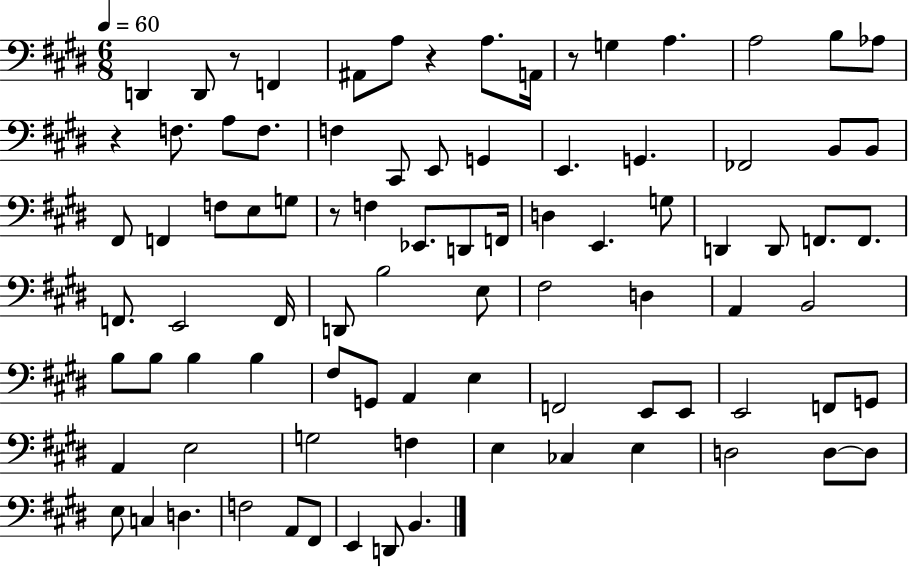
{
  \clef bass
  \numericTimeSignature
  \time 6/8
  \key e \major
  \tempo 4 = 60
  d,4 d,8 r8 f,4 | ais,8 a8 r4 a8. a,16 | r8 g4 a4. | a2 b8 aes8 | \break r4 f8. a8 f8. | f4 cis,8 e,8 g,4 | e,4. g,4. | fes,2 b,8 b,8 | \break fis,8 f,4 f8 e8 g8 | r8 f4 ees,8. d,8 f,16 | d4 e,4. g8 | d,4 d,8 f,8. f,8. | \break f,8. e,2 f,16 | d,8 b2 e8 | fis2 d4 | a,4 b,2 | \break b8 b8 b4 b4 | fis8 g,8 a,4 e4 | f,2 e,8 e,8 | e,2 f,8 g,8 | \break a,4 e2 | g2 f4 | e4 ces4 e4 | d2 d8~ d8 | \break e8 c4 d4. | f2 a,8 fis,8 | e,4 d,8 b,4. | \bar "|."
}